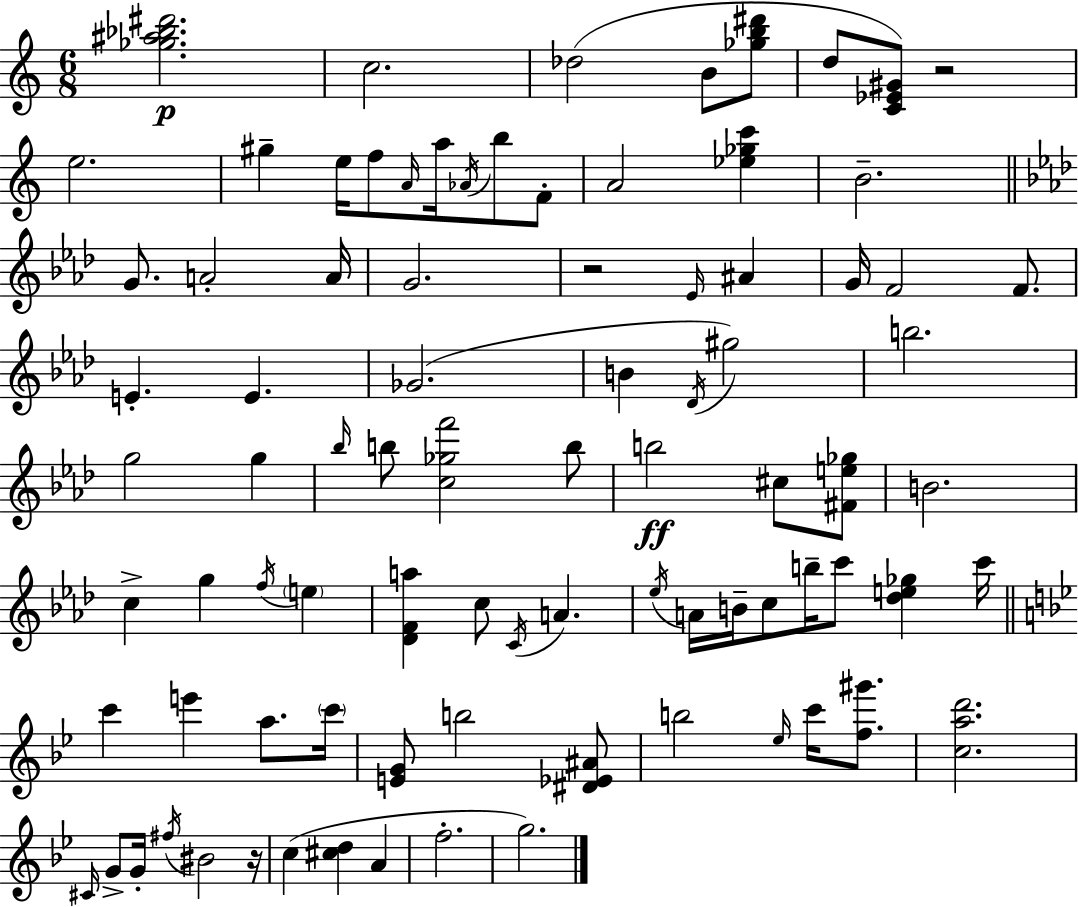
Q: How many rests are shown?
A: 3